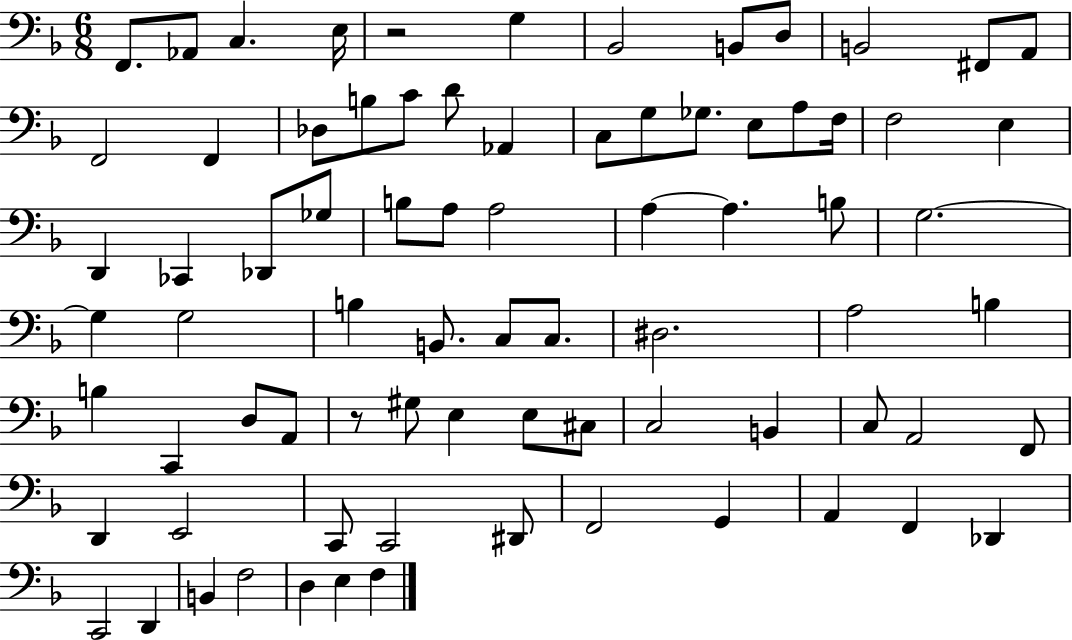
{
  \clef bass
  \numericTimeSignature
  \time 6/8
  \key f \major
  f,8. aes,8 c4. e16 | r2 g4 | bes,2 b,8 d8 | b,2 fis,8 a,8 | \break f,2 f,4 | des8 b8 c'8 d'8 aes,4 | c8 g8 ges8. e8 a8 f16 | f2 e4 | \break d,4 ces,4 des,8 ges8 | b8 a8 a2 | a4~ a4. b8 | g2.~ | \break g4 g2 | b4 b,8. c8 c8. | dis2. | a2 b4 | \break b4 c,4 d8 a,8 | r8 gis8 e4 e8 cis8 | c2 b,4 | c8 a,2 f,8 | \break d,4 e,2 | c,8 c,2 dis,8 | f,2 g,4 | a,4 f,4 des,4 | \break c,2 d,4 | b,4 f2 | d4 e4 f4 | \bar "|."
}